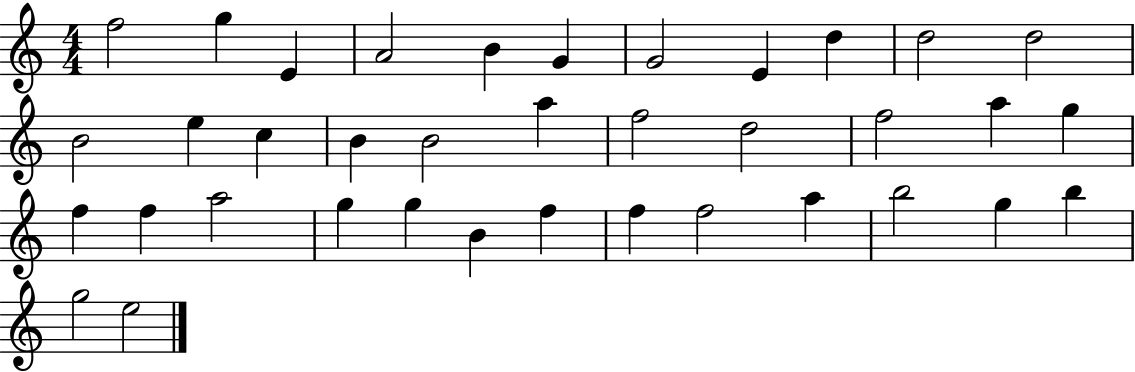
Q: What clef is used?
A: treble